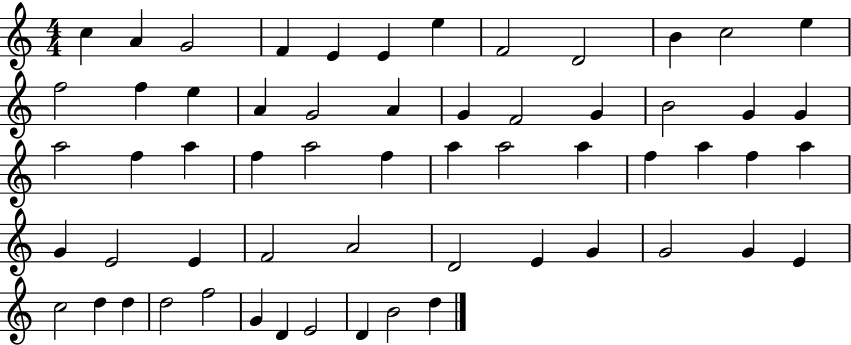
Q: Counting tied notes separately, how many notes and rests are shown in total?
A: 59